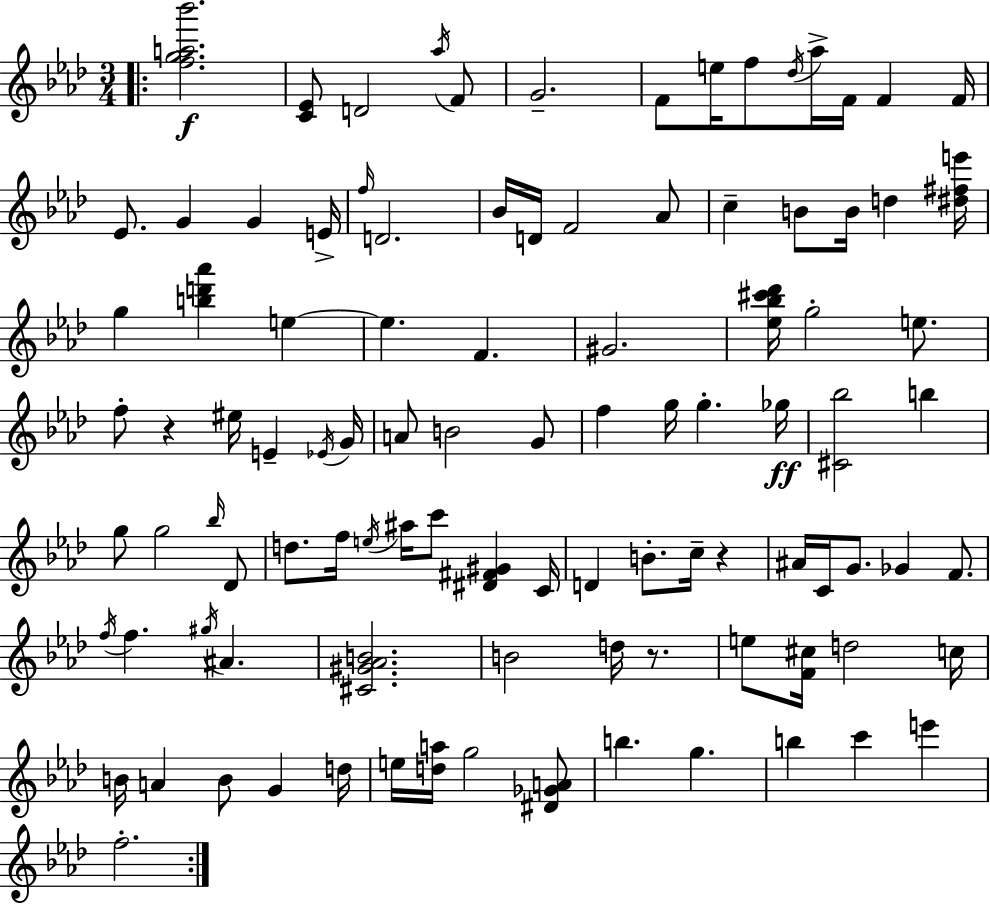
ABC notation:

X:1
T:
M:3/4
L:1/8
K:Ab
|: !f![fg=ab']6 | [CE] =D4 {/a/2} F | !tenuto!G6 | F =e/2 f {/d/2} !accent!a/2 F/2 F2 F/2 |
E3/2 G2 G2 !accent!=E/2 | {f/2} =D6 | B/2 =D/2 F4 A | !tenuto!c2 =B =B/2 =d2 [^d^f=e']/2 |
g2 [=b=d'a']2 =e2- | =e3 F3 | ^G6 | [eb^c'd']/2 .g4 =e3/2 |
.f z2 ^e/2 !tenuto!=E2 {/_E/2} G/2 | =A =B4 G | f2 g/2 .g3 !ff!_g/2 | [^Cb]4 =b2 |
g g4 {b/2} D | =d3/2 f/2 {/=e/2} ^a/2 c' [^D^F^G]2 C/2 | =D2 .=B3/2 !tenuto!c/2 z2 | ^A/2 C/2 G3/2 _G2 F3/2 |
{/f/2} f3 {/^g/2} ^A3 | [^C^GA=B]6 | =B4 =d/2 z3/2 | =e [F^c]/2 =d4 =c/2 |
=B/2 =A2 =B G2 =d/2 | =e/2 [=d=a]/2 g4 [^D_G=A] | =b3 g3 | =b2 c'2 =e'2 |
.f6 :|